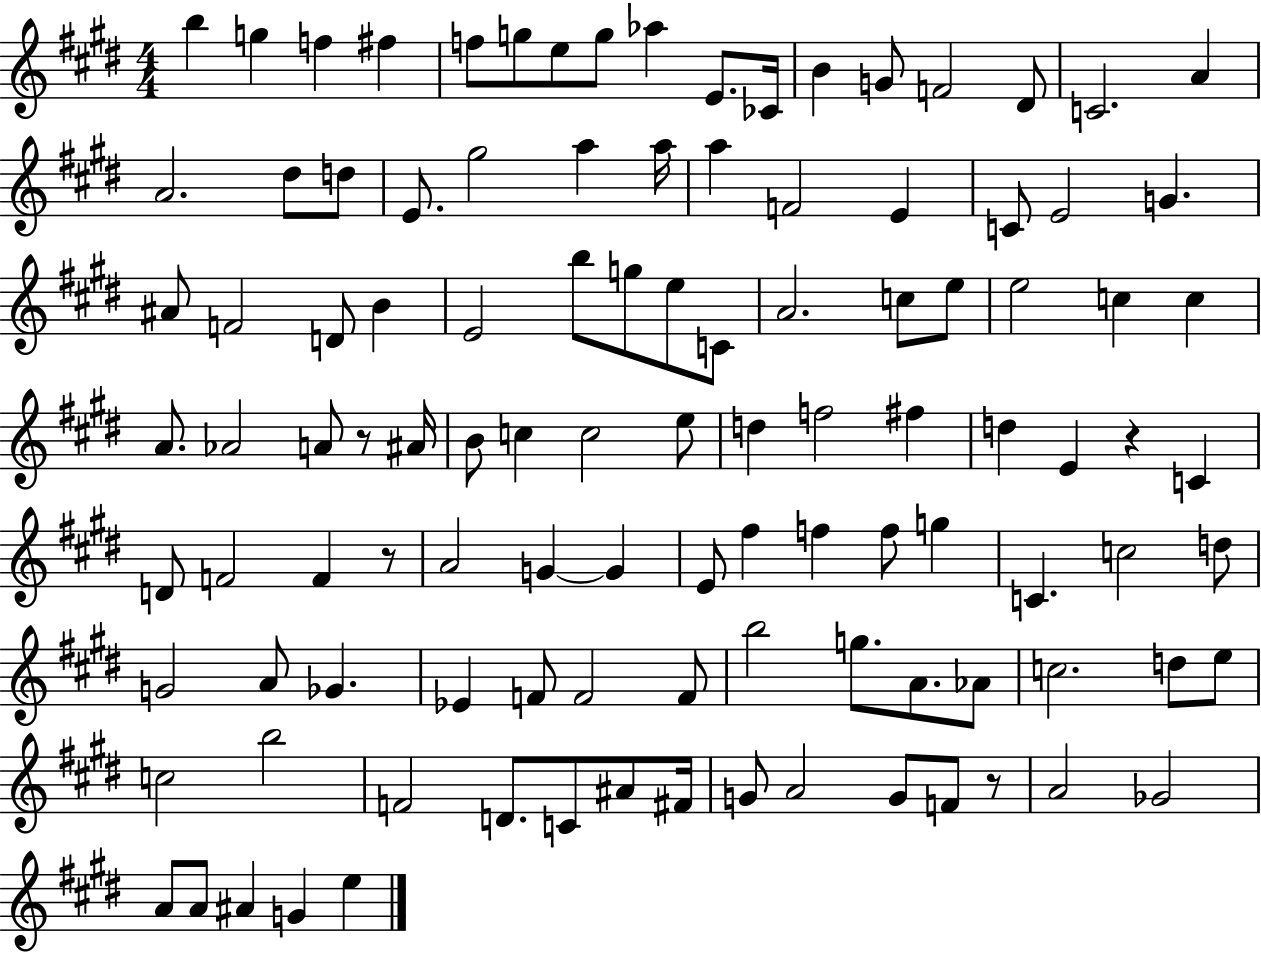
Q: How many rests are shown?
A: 4